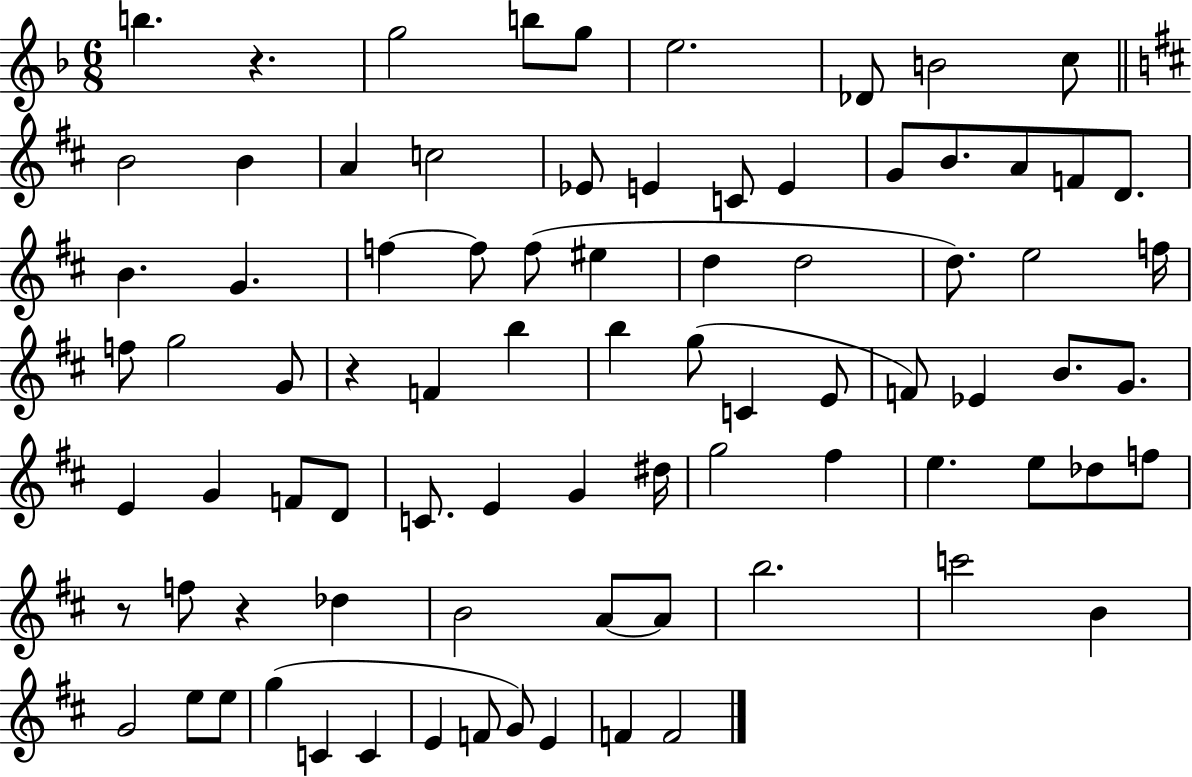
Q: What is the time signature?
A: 6/8